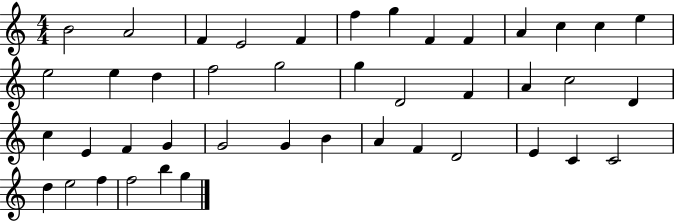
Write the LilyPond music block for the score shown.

{
  \clef treble
  \numericTimeSignature
  \time 4/4
  \key c \major
  b'2 a'2 | f'4 e'2 f'4 | f''4 g''4 f'4 f'4 | a'4 c''4 c''4 e''4 | \break e''2 e''4 d''4 | f''2 g''2 | g''4 d'2 f'4 | a'4 c''2 d'4 | \break c''4 e'4 f'4 g'4 | g'2 g'4 b'4 | a'4 f'4 d'2 | e'4 c'4 c'2 | \break d''4 e''2 f''4 | f''2 b''4 g''4 | \bar "|."
}